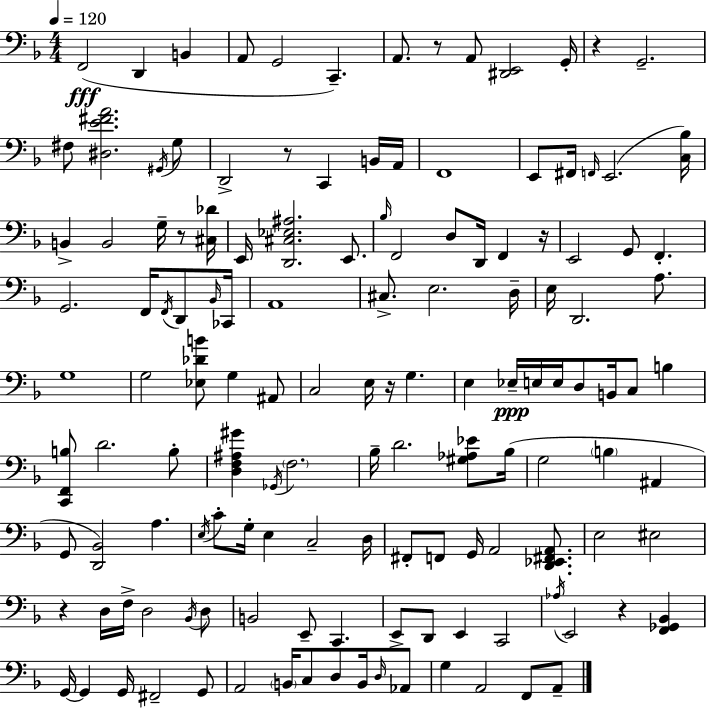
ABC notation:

X:1
T:
M:4/4
L:1/8
Q:1/4=120
K:Dm clef=bass
(!fff!F,,4 D,,2 =B,,2 | A,, G,,4 !tenuto!C,,3) | A,,3/2 z A,, [^D,,E,,]4 .G,,/2 | z2 !tenuto!G,,6 |
^F, [^D,E^FA]6 {/^G,,/2} =G, | !accent!D,,4 z C,,2 =B,,/2 A,,/2 | F,,8 | E,, ^F,,/2 {=F,,/2} (E,,6 [C,B,]/2) |
!accent!=B,,2 =B,,4 !tenuto!G,/2 z [^C,_D]/2 | E,,/2 [D,,^C,_E,^A,]6 =E,,3/2 | {B,/2} F,,4 D, D,,/2 F,,2 z/2 | E,,4 G,, .F,,3 |
G,,6 F,,/2 {/F,,/2} D,, {B,,/2} _C,,/2 | A,,8 | !accent!^C,3/2 E,6 !tenuto!D,/2 | E,/2 D,,6 A,3/2 |
G,8 | G,4 [_E,_D=B] G,2 ^A,, | C,4 E,/2 z/2 G,3 | E,2 !ppp!!tenuto!_E,/2 =E,/2 =E,/2 D, =B,,/2 C, =B,2 |
[C,,F,,=B,] D6 .=B, | [D,F,^A,^G]2 {/_G,,/2} F,6 | !tenuto!B,/2 D6 [^G,_A,_E] (B,/2 | G,4 =B,2 ^A,,2 |
G,, [D,,B,,]4) A,3 | {/E,/2} .C .G,/2 E,2 !tenuto!C,4 D,/2 | .^F,, =F,, G,,/2 A,,4 [D,,_E,,^F,,A,,]3/2 | E,4 ^E,4 |
z2 D,/2 !accent!F,/2 D,4 {/B,,/2} D, | =B,,4 !tenuto!E,, C,,3 | !accent!E,, D,, E,,2 C,,4 | {/_A,/2} E,,4 z2 [F,,_G,,B,,]2 |
G,,/2- G,,2 G,,/2 !tenuto!^F,,4 G,, | A,,4 =B,,/2 C, D, =B,,/2 {D,/2} _A,, | G,2 A,,4 F,, !tenuto!A,, |]